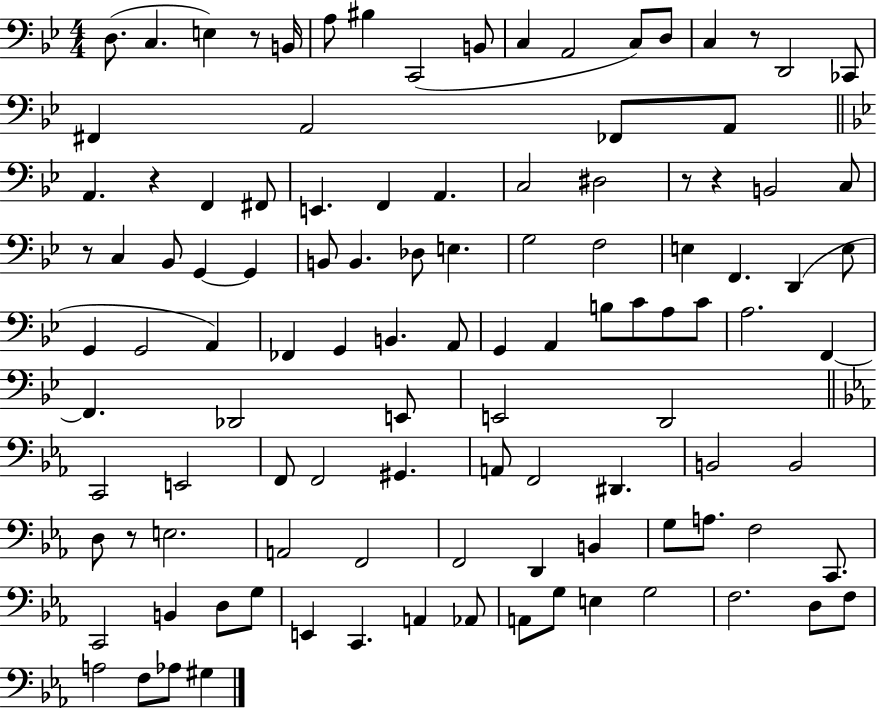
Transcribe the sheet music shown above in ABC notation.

X:1
T:
M:4/4
L:1/8
K:Bb clef=bass
(D,3/2 C,3 =E,2) z =B,,/2 | A, ^B,2 (C,,4 =B,, | C,2 A,,4 C,) D, | C,2 z D,,4 _C,, |
^F,,2 A,,4 _F,, A,, ||
K:Bb clef=bass
A,,3 z2 F,,2 ^F,, | =E,,3 F,,2 A,,3 | C,4 ^D,4 | z z2 =B,,4 C, |
z C,2 B,, G,,2- G,,2 | =B,, =B,,3 _D, =E,3 | G,4 F,4 | =E,2 F,,3 (D,,2 =E, |
G,,2 G,,4 A,,2) | _F,,2 G,,2 =B,,3 A,, | G,,2 A,,2 =B, C A, C | A,6 F,,2- |
F,,3 _D,,4 =E,, | =E,,4 D,,4 ||
K:Cm clef=bass
C,,4 =E,,4 | F,, F,,4 ^G,,3 | =A,, F,,4 ^D,,3 | =B,,4 =B,,4 |
D, z =E,6 | =A,,4 F,,4 | F,,4 D,,2 =B,,2 | G, =A,3/2 F,4 C,,3/2 |
C,,4 =B,,2 D, G, | =E,,2 C,,3 =A,,2 _A,, | =A,, G, =E,2 G,4 | F,6 D, F, |
=A,4 F, _A, ^G,2 |]